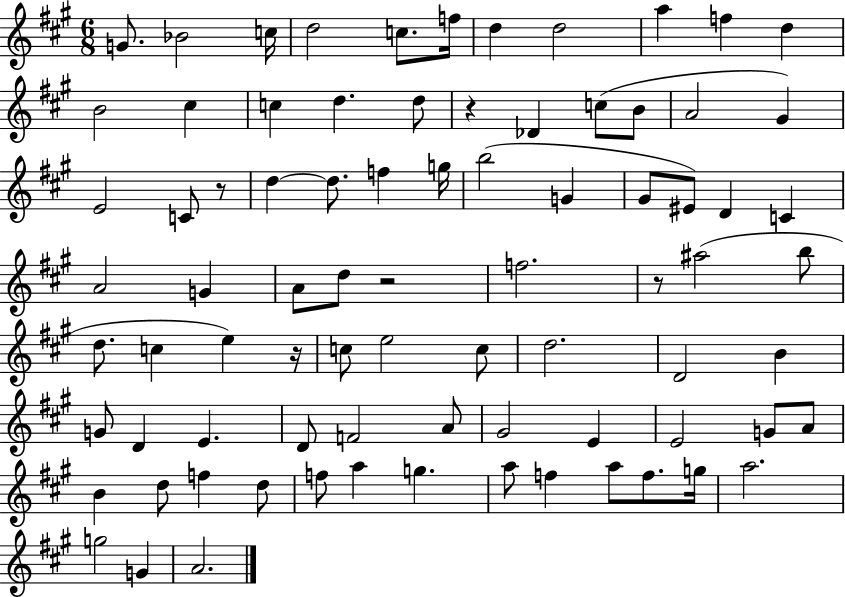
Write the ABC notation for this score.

X:1
T:
M:6/8
L:1/8
K:A
=G3/2 _B4 =c/2 | d4 =c3/2 =f/2 | d2 d4 | a2 =f2 d2 |
B4 c2 | =c2 d3 d | z2 _D2 (=c B | A4 G2) |
E4 =C z | d2- d3/2 =f2 =g/2 | (b4 =G2 | G ^E) D2 =C2 |
A4 =G2 | A d z4 | =f6 | z (^a4 b |
d3/2 =c2 e2) z/2 | =c e4 =c | d6 | D4 B2 |
=G D2 E3 | D =F4 A | G4 E2 | E4 =G A |
B2 d =f2 d | =f a2 =g3 | a =f2 a =f3/2 =g/2 | a6 |
=g4 =G2 | A6 |]